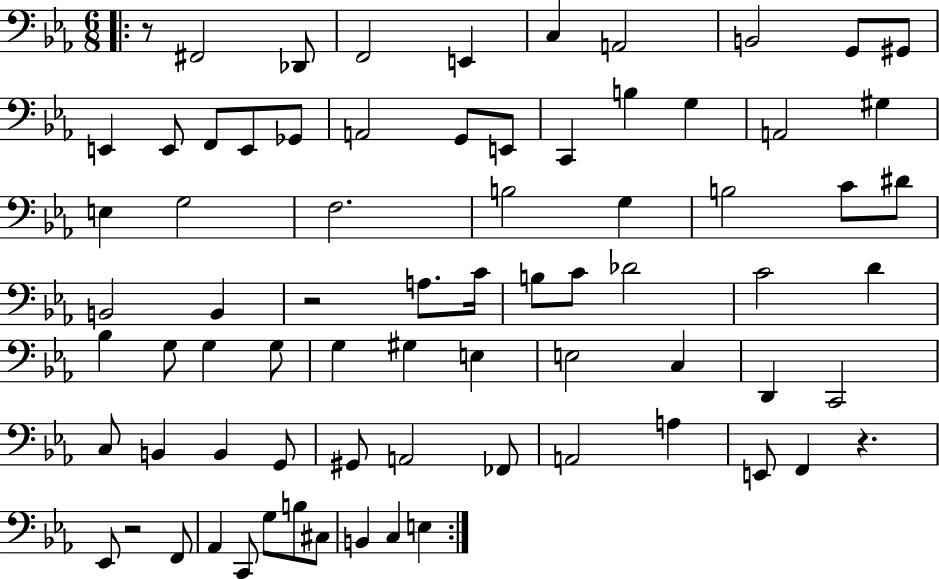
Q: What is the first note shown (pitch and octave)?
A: F#2